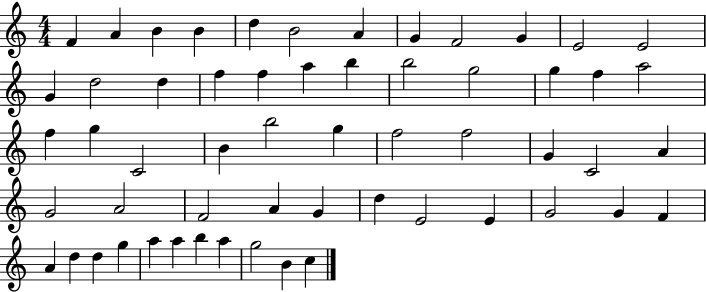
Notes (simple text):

F4/q A4/q B4/q B4/q D5/q B4/h A4/q G4/q F4/h G4/q E4/h E4/h G4/q D5/h D5/q F5/q F5/q A5/q B5/q B5/h G5/h G5/q F5/q A5/h F5/q G5/q C4/h B4/q B5/h G5/q F5/h F5/h G4/q C4/h A4/q G4/h A4/h F4/h A4/q G4/q D5/q E4/h E4/q G4/h G4/q F4/q A4/q D5/q D5/q G5/q A5/q A5/q B5/q A5/q G5/h B4/q C5/q